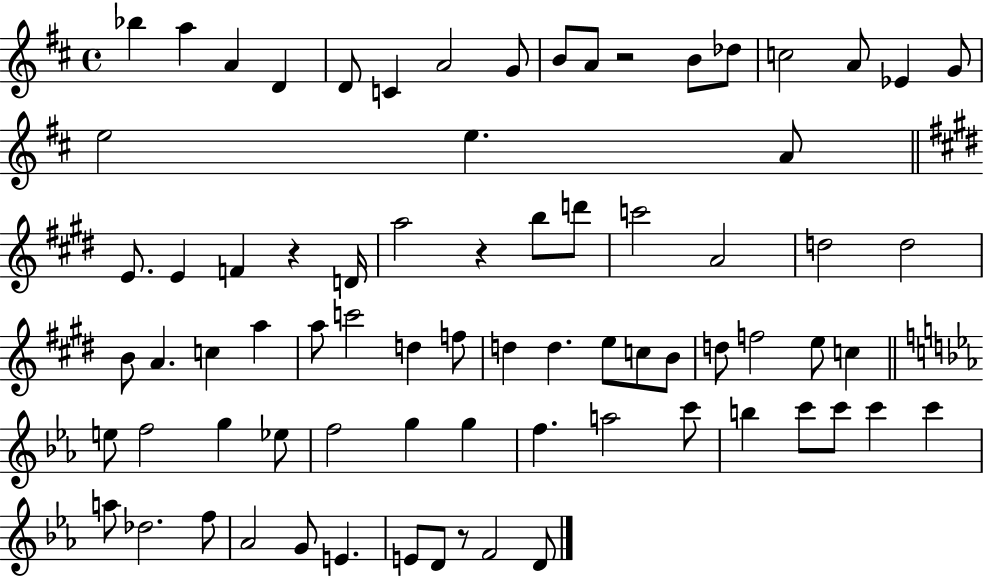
{
  \clef treble
  \time 4/4
  \defaultTimeSignature
  \key d \major
  bes''4 a''4 a'4 d'4 | d'8 c'4 a'2 g'8 | b'8 a'8 r2 b'8 des''8 | c''2 a'8 ees'4 g'8 | \break e''2 e''4. a'8 | \bar "||" \break \key e \major e'8. e'4 f'4 r4 d'16 | a''2 r4 b''8 d'''8 | c'''2 a'2 | d''2 d''2 | \break b'8 a'4. c''4 a''4 | a''8 c'''2 d''4 f''8 | d''4 d''4. e''8 c''8 b'8 | d''8 f''2 e''8 c''4 | \break \bar "||" \break \key c \minor e''8 f''2 g''4 ees''8 | f''2 g''4 g''4 | f''4. a''2 c'''8 | b''4 c'''8 c'''8 c'''4 c'''4 | \break a''8 des''2. f''8 | aes'2 g'8 e'4. | e'8 d'8 r8 f'2 d'8 | \bar "|."
}